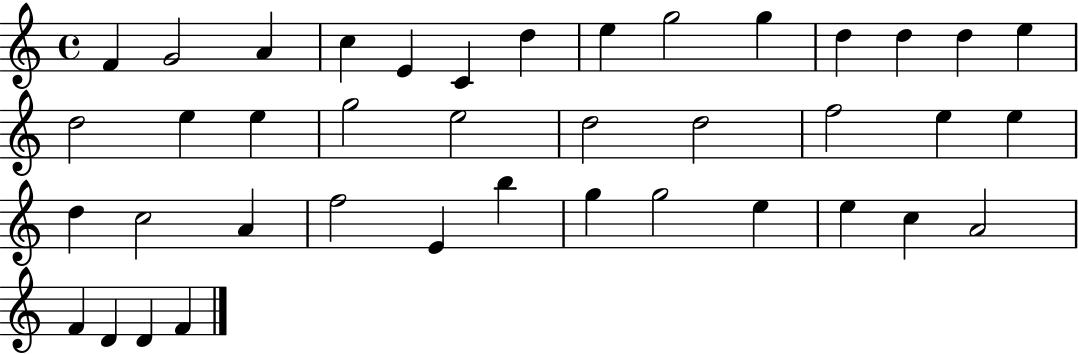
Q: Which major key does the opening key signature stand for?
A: C major